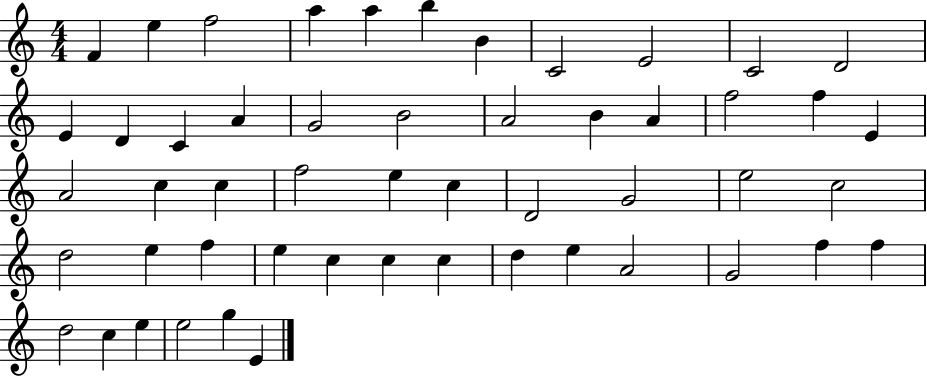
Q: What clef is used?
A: treble